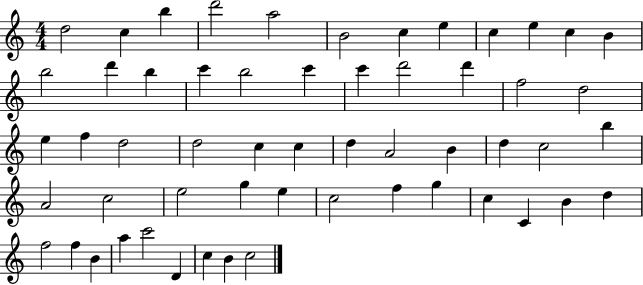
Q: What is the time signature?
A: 4/4